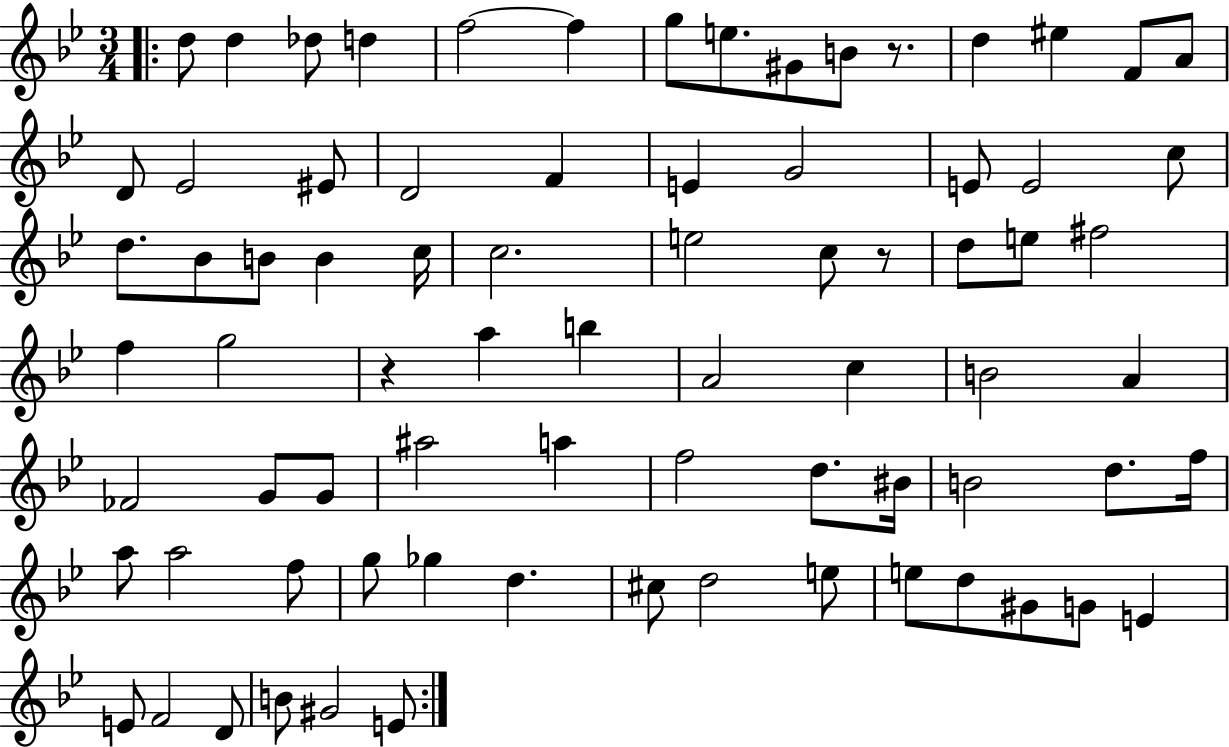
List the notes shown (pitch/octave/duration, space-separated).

D5/e D5/q Db5/e D5/q F5/h F5/q G5/e E5/e. G#4/e B4/e R/e. D5/q E#5/q F4/e A4/e D4/e Eb4/h E#4/e D4/h F4/q E4/q G4/h E4/e E4/h C5/e D5/e. Bb4/e B4/e B4/q C5/s C5/h. E5/h C5/e R/e D5/e E5/e F#5/h F5/q G5/h R/q A5/q B5/q A4/h C5/q B4/h A4/q Fb4/h G4/e G4/e A#5/h A5/q F5/h D5/e. B#4/s B4/h D5/e. F5/s A5/e A5/h F5/e G5/e Gb5/q D5/q. C#5/e D5/h E5/e E5/e D5/e G#4/e G4/e E4/q E4/e F4/h D4/e B4/e G#4/h E4/e